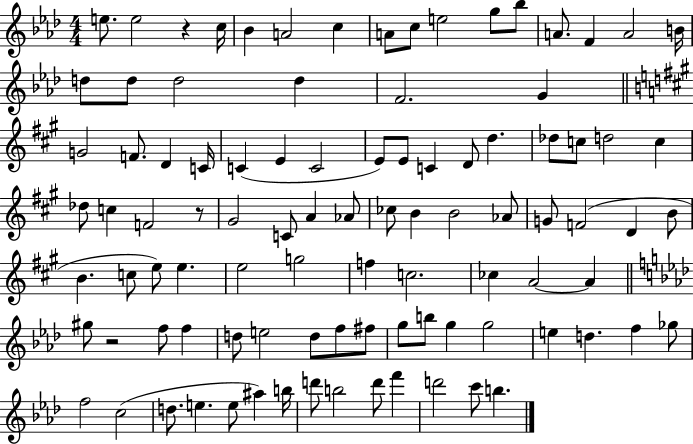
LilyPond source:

{
  \clef treble
  \numericTimeSignature
  \time 4/4
  \key aes \major
  e''8. e''2 r4 c''16 | bes'4 a'2 c''4 | a'8 c''8 e''2 g''8 bes''8 | a'8. f'4 a'2 b'16 | \break d''8 d''8 d''2 d''4 | f'2. g'4 | \bar "||" \break \key a \major g'2 f'8. d'4 c'16 | c'4( e'4 c'2 | e'8) e'8 c'4 d'8 d''4. | des''8 c''8 d''2 c''4 | \break des''8 c''4 f'2 r8 | gis'2 c'8 a'4 aes'8 | ces''8 b'4 b'2 aes'8 | g'8 f'2( d'4 b'8 | \break b'4. c''8 e''8) e''4. | e''2 g''2 | f''4 c''2. | ces''4 a'2~ a'4 | \break \bar "||" \break \key aes \major gis''8 r2 f''8 f''4 | d''8 e''2 d''8 f''8 fis''8 | g''8 b''8 g''4 g''2 | e''4 d''4. f''4 ges''8 | \break f''2 c''2( | d''8. e''4. e''8 ais''4) b''16 | d'''8 b''2 d'''8 f'''4 | d'''2 c'''8 b''4. | \break \bar "|."
}